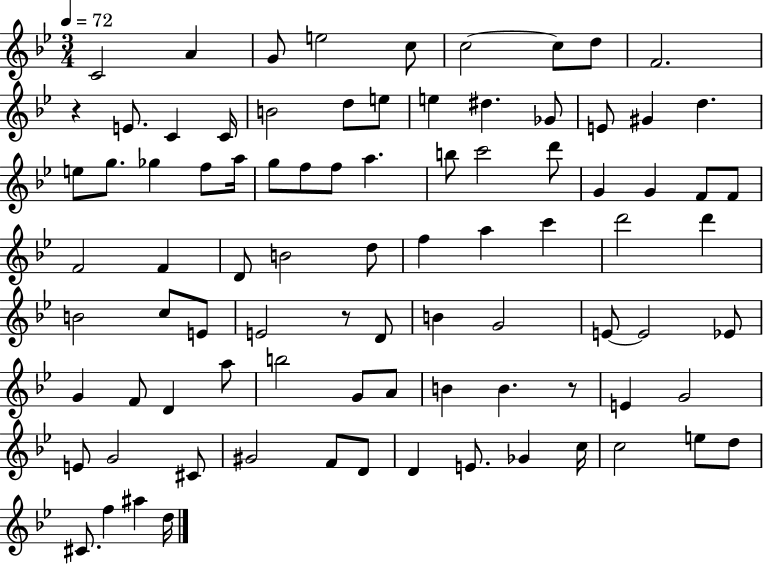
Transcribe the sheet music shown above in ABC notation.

X:1
T:
M:3/4
L:1/8
Q:1/4=72
K:Bb
C4 A2 | G =e4 c | c4- c d | F6 |
z2 =E3/2 C2 C/2 | =B4 d =e | =e2 ^d3 _G | =E ^G2 d3 |
=e g3/2 _g2 f a/2 | g f f a3 | =b c'4 d' | G2 G2 F F |
F4 F2 | D =B4 d | f2 a2 c'2 | d'4 d'2 |
=B4 c =E | =E4 z D | =B2 G4 | =E- =E4 _E |
G2 F D2 a | =b4 G A | =B2 =B3 z | =E2 G4 |
=E G4 ^C | ^G4 F D | D2 =E3/2 _G2 c/2 | c4 =e d |
^C3/2 f2 ^a2 d/2 |]